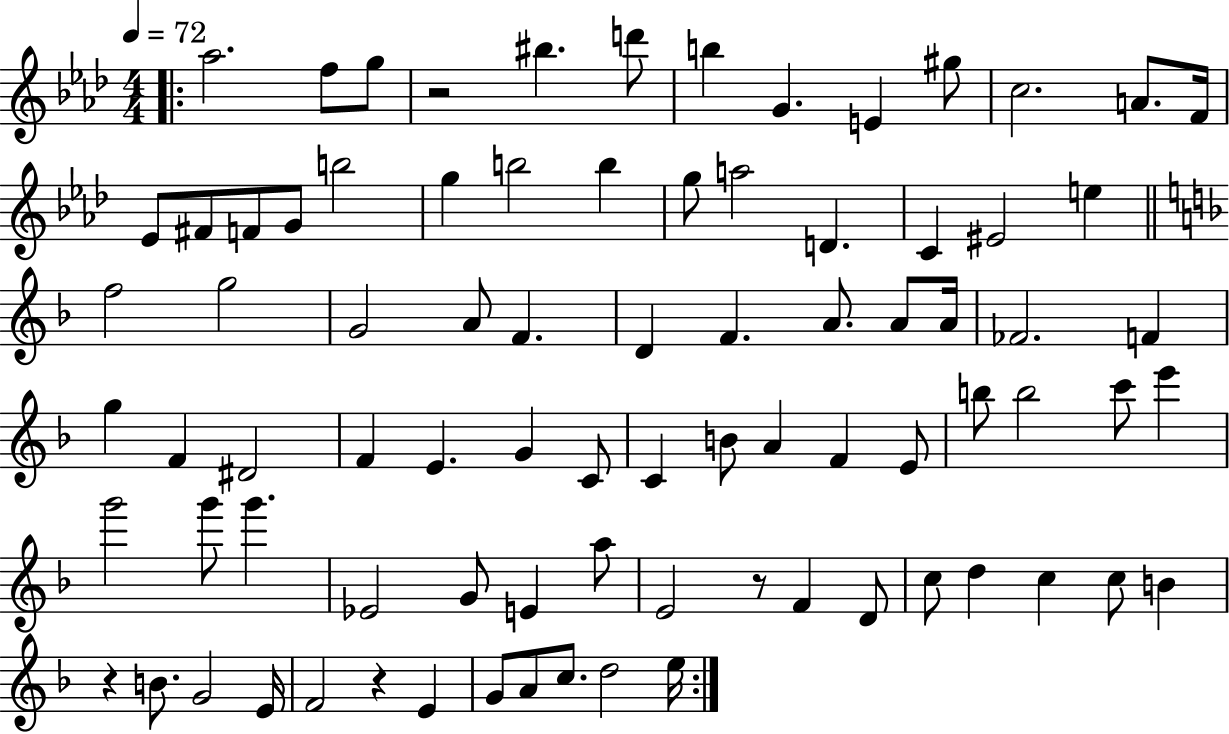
X:1
T:
M:4/4
L:1/8
Q:1/4=72
K:Ab
|: a6 f g | z4 ^b3 =d' | =b2 G3 =E2 ^g | c6 =A3/2 F/2 |
E ^F =F G =b4 | g2 =b4 =b2 | g =a4 =D3 | C2 ^E4 =e2 ||
K:F
f4 g4 | G4 A F3 | D2 F3 A3/2 A A/2 | _F6 =F2 |
g2 F2 ^D4 | F2 E3 G2 C | C2 =B A2 F2 E | =b =b4 c' e'2 |
g'4 g' g'3 | _E4 G =E2 a | E4 z F2 D | c d2 c2 c =B2 |
z2 =B3/2 G4 E/2 | F4 z2 E2 | G A c3/2 d4 e/2 :|